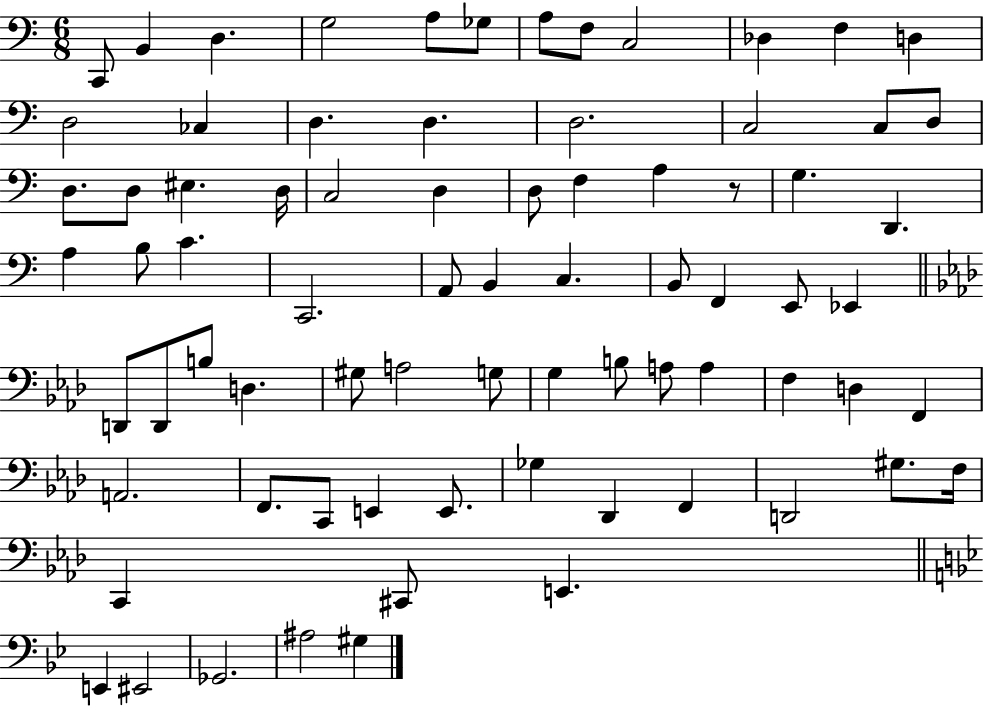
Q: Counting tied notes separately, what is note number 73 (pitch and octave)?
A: Gb2